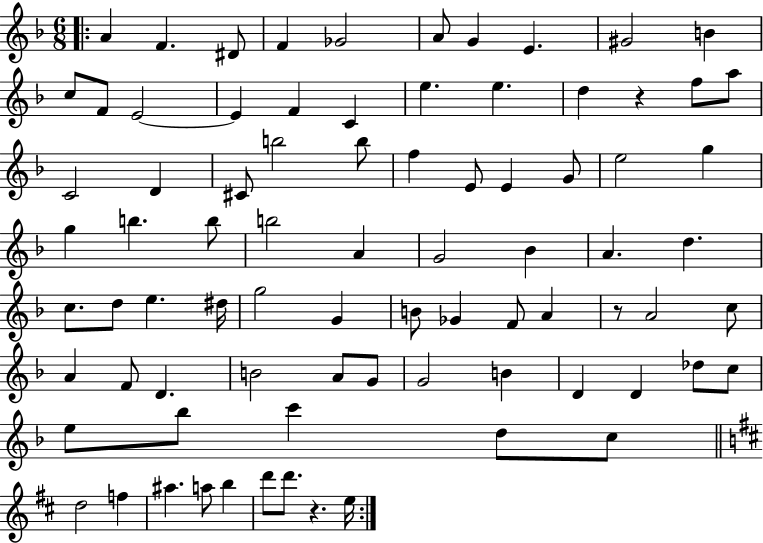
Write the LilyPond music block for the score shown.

{
  \clef treble
  \numericTimeSignature
  \time 6/8
  \key f \major
  \repeat volta 2 { \bar ".|:" a'4 f'4. dis'8 | f'4 ges'2 | a'8 g'4 e'4. | gis'2 b'4 | \break c''8 f'8 e'2~ | e'4 f'4 c'4 | e''4. e''4. | d''4 r4 f''8 a''8 | \break c'2 d'4 | cis'8 b''2 b''8 | f''4 e'8 e'4 g'8 | e''2 g''4 | \break g''4 b''4. b''8 | b''2 a'4 | g'2 bes'4 | a'4. d''4. | \break c''8. d''8 e''4. dis''16 | g''2 g'4 | b'8 ges'4 f'8 a'4 | r8 a'2 c''8 | \break a'4 f'8 d'4. | b'2 a'8 g'8 | g'2 b'4 | d'4 d'4 des''8 c''8 | \break e''8 bes''8 c'''4 d''8 c''8 | \bar "||" \break \key d \major d''2 f''4 | ais''4. a''8 b''4 | d'''8 d'''8. r4. e''16 | }
}